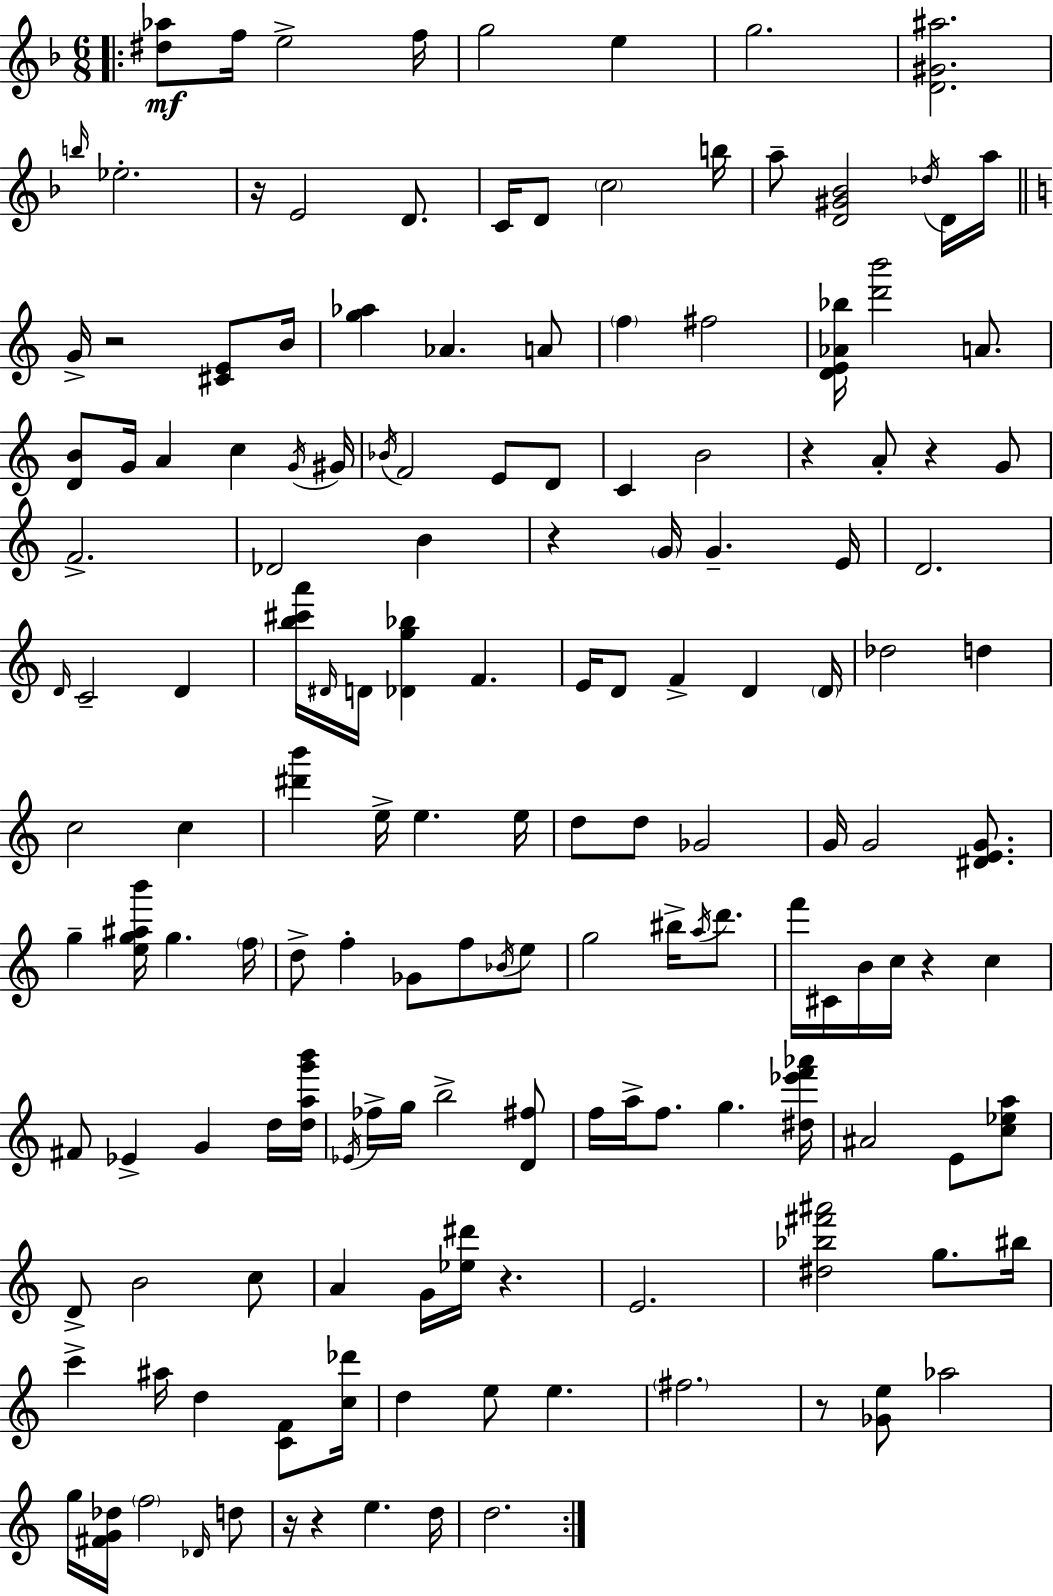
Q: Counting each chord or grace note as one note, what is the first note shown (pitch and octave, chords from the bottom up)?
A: [D#5,Ab5]